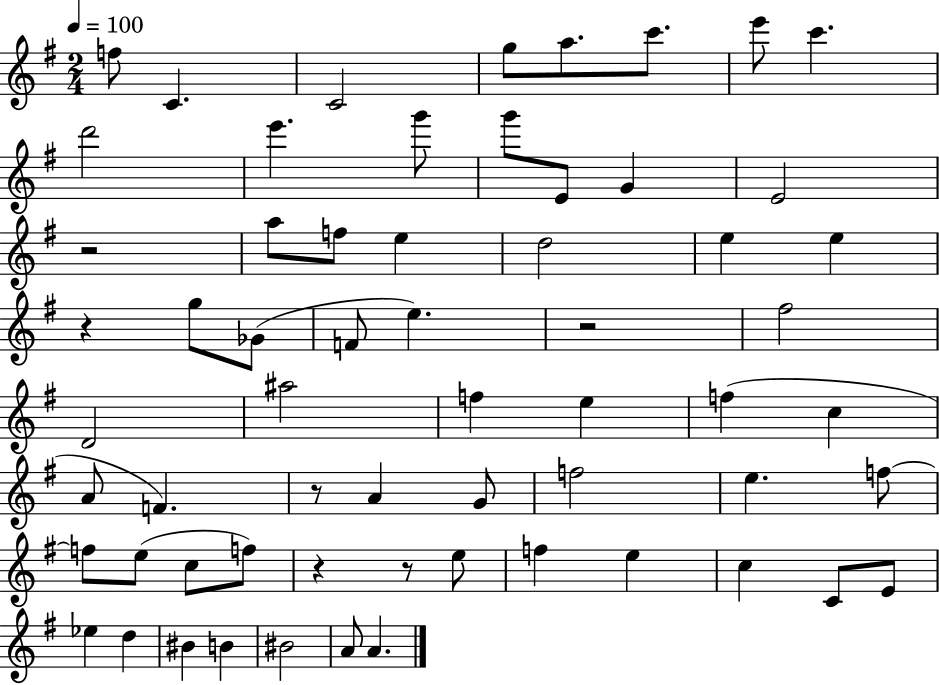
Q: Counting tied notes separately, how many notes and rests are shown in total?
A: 62